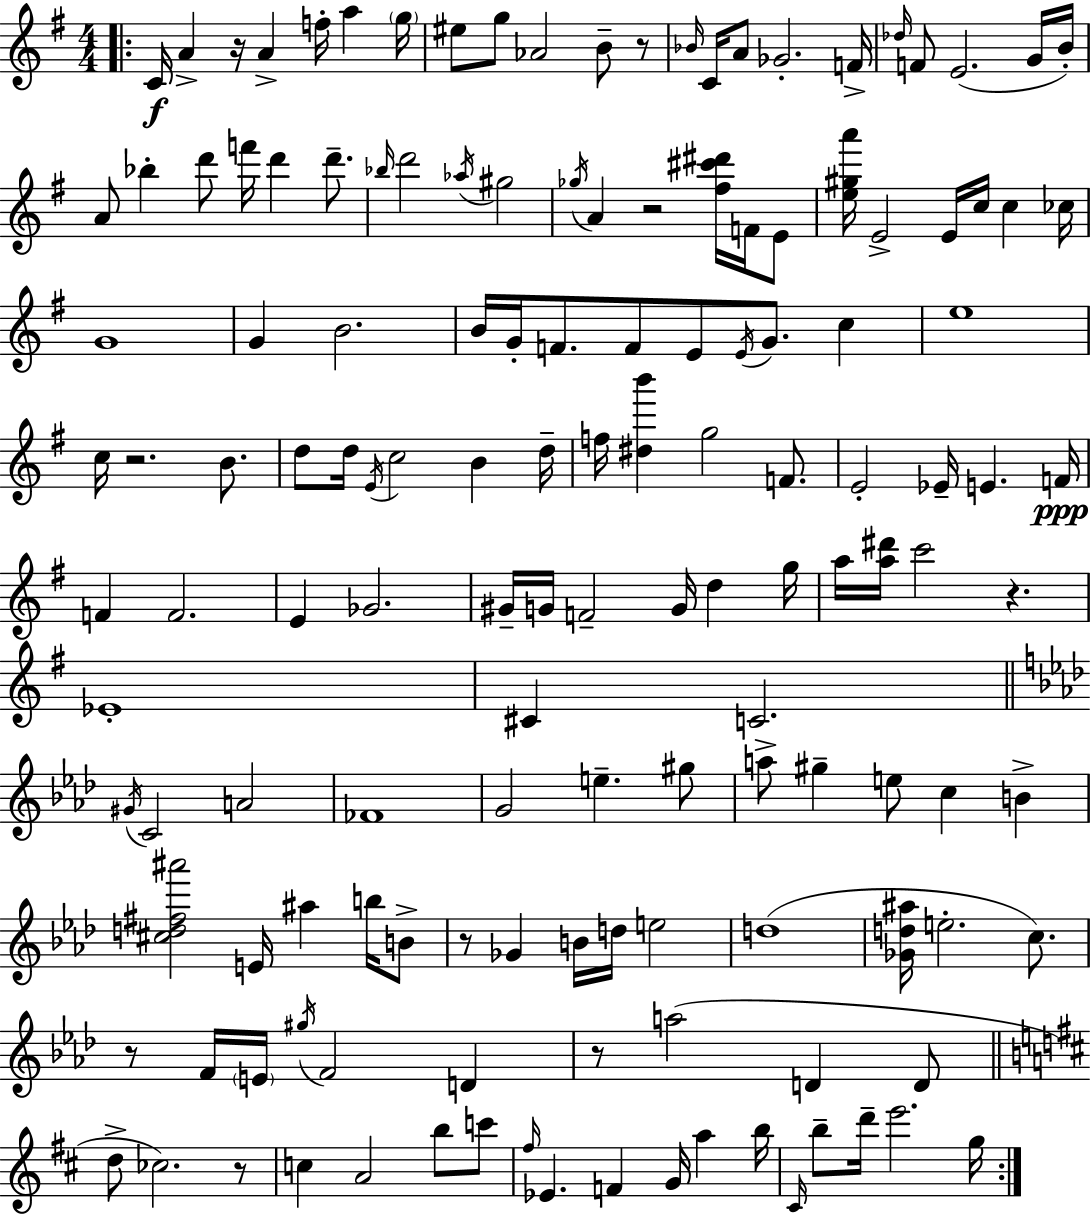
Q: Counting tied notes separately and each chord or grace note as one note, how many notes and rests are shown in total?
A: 144